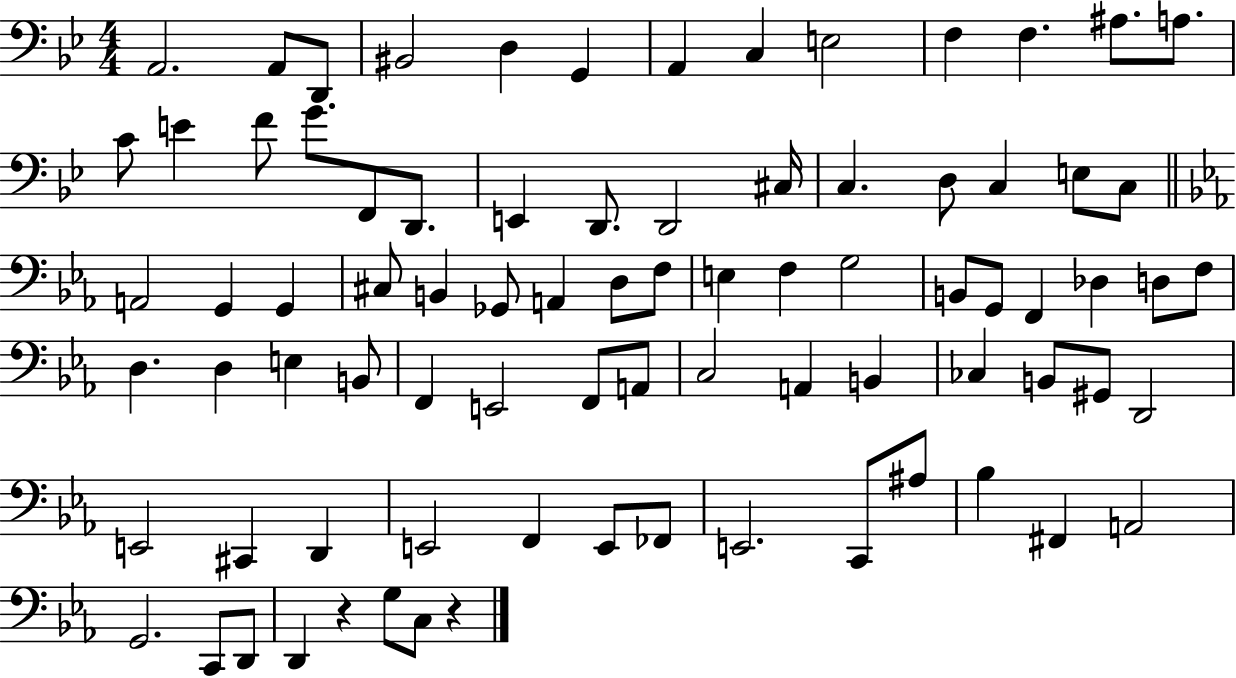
{
  \clef bass
  \numericTimeSignature
  \time 4/4
  \key bes \major
  a,2. a,8 d,8 | bis,2 d4 g,4 | a,4 c4 e2 | f4 f4. ais8. a8. | \break c'8 e'4 f'8 g'8. f,8 d,8. | e,4 d,8. d,2 cis16 | c4. d8 c4 e8 c8 | \bar "||" \break \key c \minor a,2 g,4 g,4 | cis8 b,4 ges,8 a,4 d8 f8 | e4 f4 g2 | b,8 g,8 f,4 des4 d8 f8 | \break d4. d4 e4 b,8 | f,4 e,2 f,8 a,8 | c2 a,4 b,4 | ces4 b,8 gis,8 d,2 | \break e,2 cis,4 d,4 | e,2 f,4 e,8 fes,8 | e,2. c,8 ais8 | bes4 fis,4 a,2 | \break g,2. c,8 d,8 | d,4 r4 g8 c8 r4 | \bar "|."
}